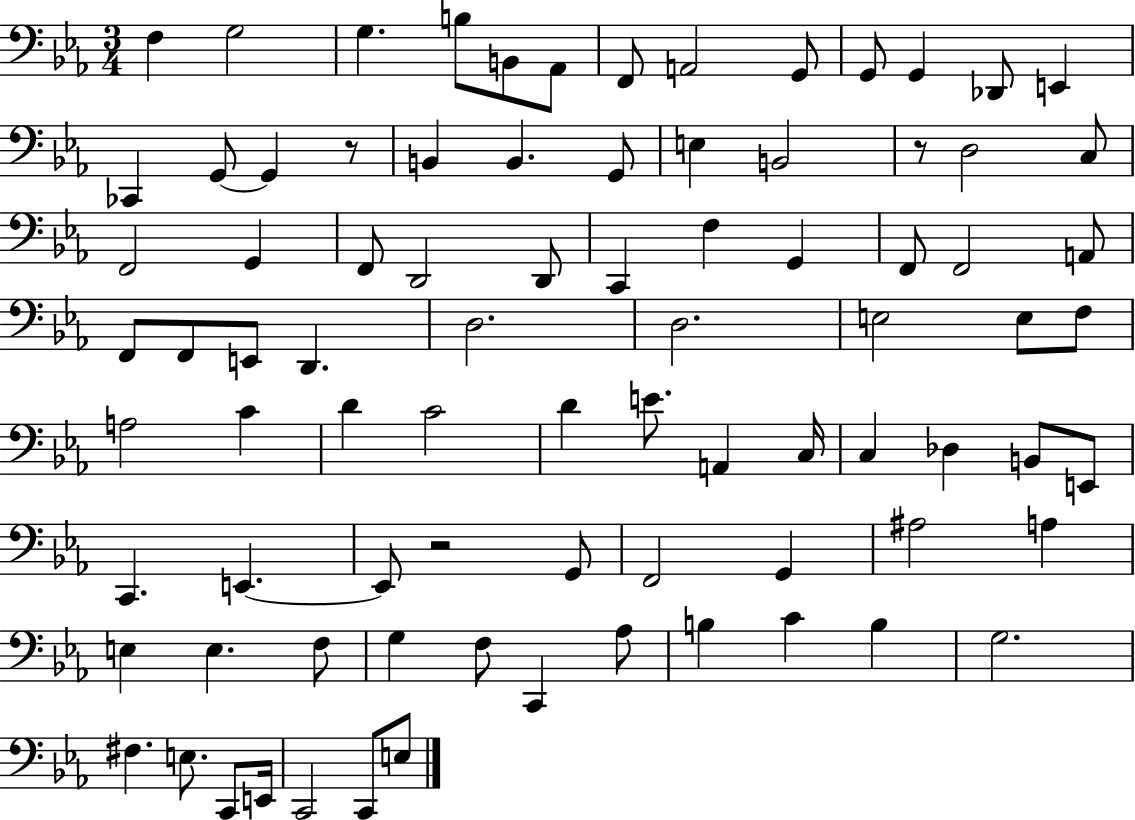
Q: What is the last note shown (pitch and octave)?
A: E3